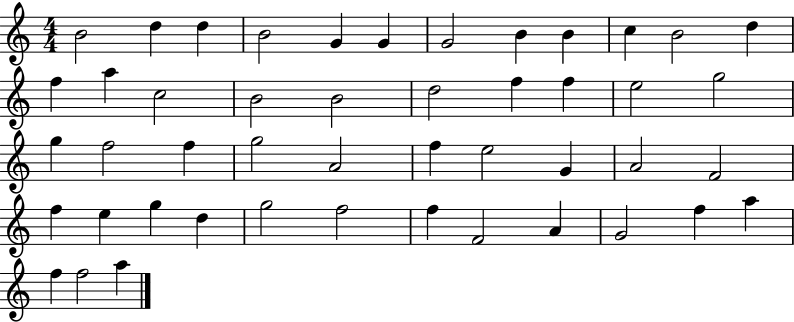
X:1
T:
M:4/4
L:1/8
K:C
B4 d2 d2 | B4 G2 G2 | G4 B2 B2 | c2 B4 d2 |
f2 a2 c4 | B4 B4 | d4 f2 f2 | e4 g4 |
g2 f4 f2 | g4 A4 | f2 e4 G2 | A4 F4 |
f2 e2 g2 d2 | g4 f4 | f2 F4 A2 | G4 f2 a2 |
f2 f4 a2 |]